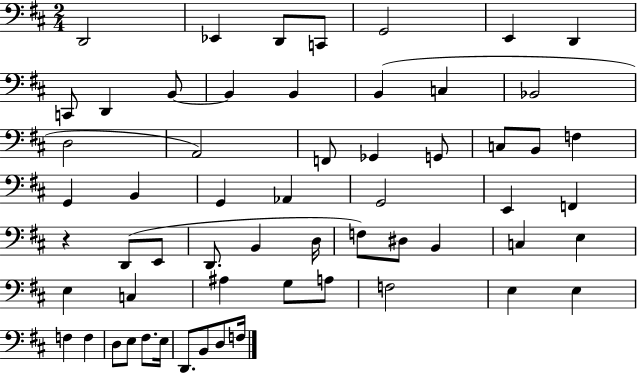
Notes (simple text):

D2/h Eb2/q D2/e C2/e G2/h E2/q D2/q C2/e D2/q B2/e B2/q B2/q B2/q C3/q Bb2/h D3/h A2/h F2/e Gb2/q G2/e C3/e B2/e F3/q G2/q B2/q G2/q Ab2/q G2/h E2/q F2/q R/q D2/e E2/e D2/e. B2/q D3/s F3/e D#3/e B2/q C3/q E3/q E3/q C3/q A#3/q G3/e A3/e F3/h E3/q E3/q F3/q F3/q D3/e E3/e F#3/e. E3/s D2/e. B2/e D3/e F3/s